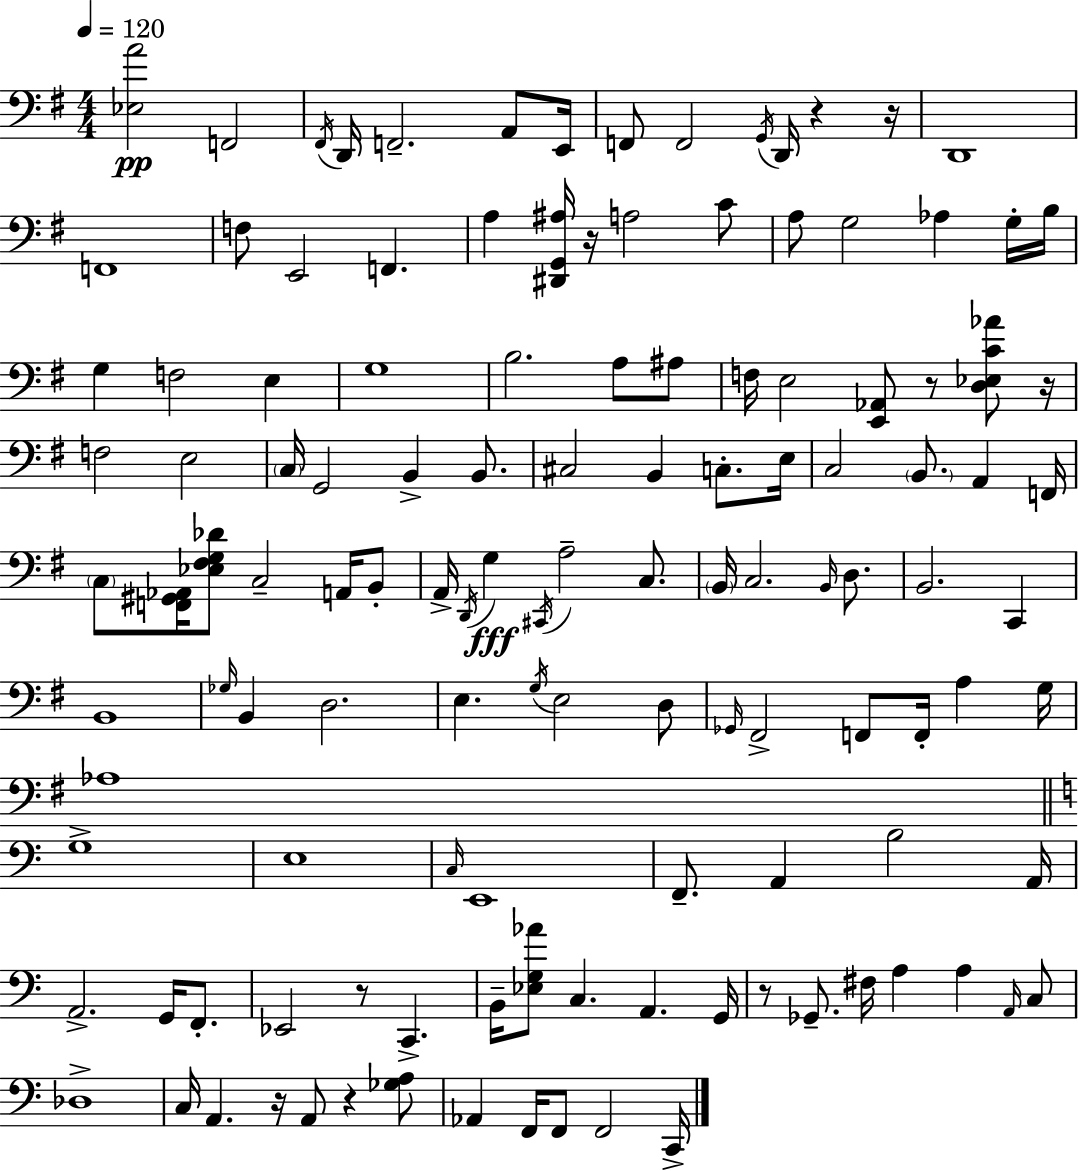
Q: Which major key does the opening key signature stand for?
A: G major